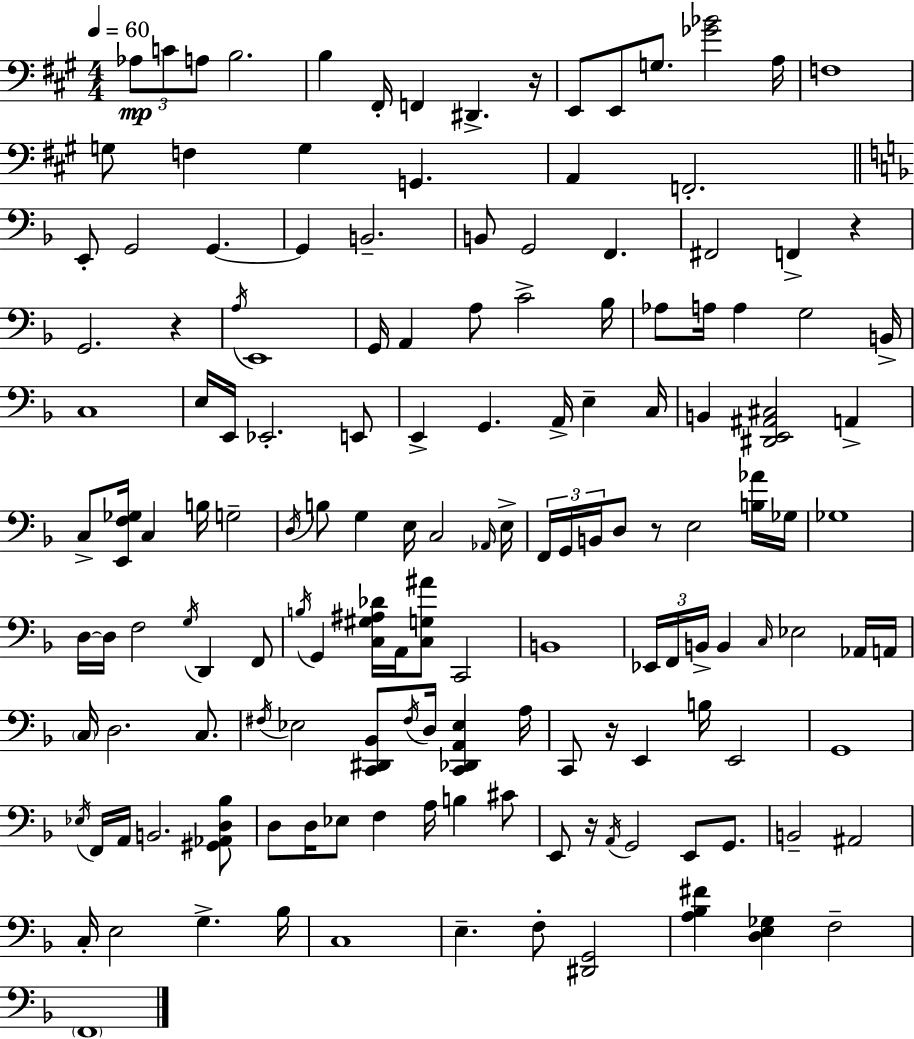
{
  \clef bass
  \numericTimeSignature
  \time 4/4
  \key a \major
  \tempo 4 = 60
  \tuplet 3/2 { aes8\mp c'8 a8 } b2. | b4 fis,16-. f,4 dis,4.-> r16 | e,8 e,8 g8. <ges' bes'>2 a16 | f1 | \break g8 f4 g4 g,4. | a,4 f,2.-. | \bar "||" \break \key f \major e,8-. g,2 g,4.~ | g,4 b,2.-- | b,8 g,2 f,4. | fis,2 f,4-> r4 | \break g,2. r4 | \acciaccatura { a16 } e,1 | g,16 a,4 a8 c'2-> bes16 | aes8 a16 a4 g2 b,16-> | \break c1 | e16 e,16 ees,2.-. e,8 | e,4-> g,4. a,16-> e4-- c16 | b,4 <dis, e, ais, cis>2 a,4-> | \break c8-> <e, f ges>16 c4 b16 g2-- | \acciaccatura { d16 } b8 g4 e16 c2 \grace { aes,16 } e16-> | \tuplet 3/2 { f,16 g,16 b,16 } d8 r8 e2 <b aes'>16 ges16 | ges1 | \break d16~ d16 f2 \acciaccatura { g16 } d,4 f,8 | \acciaccatura { b16 } g,4 <c gis ais des'>16 a,16 <c g ais'>8 c,2 | b,1 | \tuplet 3/2 { ees,16 f,16 b,16-> } b,4 \grace { c16 } ees2 aes,16 a,16 | \break \parenthesize c16 d2. c8. | \acciaccatura { fis16 } ees2 <c, dis, bes,>8 \acciaccatura { fis16 } d16 <c, des, a, ees>4 a16 | c,8 r16 e,4 b16 e,2 | g,1 | \break \acciaccatura { ees16 } f,16 a,16 b,2. <gis, aes, d bes>8 | d8 d16 ees8 f4 a16 b4 cis'8 | e,8 r16 \acciaccatura { a,16 } g,2 e,8 g,8. | b,2-- ais,2 | \break c16-. e2 g4.-> bes16 | c1 | e4.-- f8-. <dis, g,>2 | <a bes fis'>4 <d e ges>4 f2-- | \break \parenthesize f,1 | \bar "|."
}